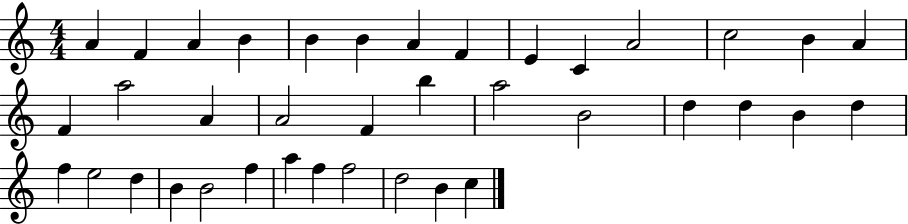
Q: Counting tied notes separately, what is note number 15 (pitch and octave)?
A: F4